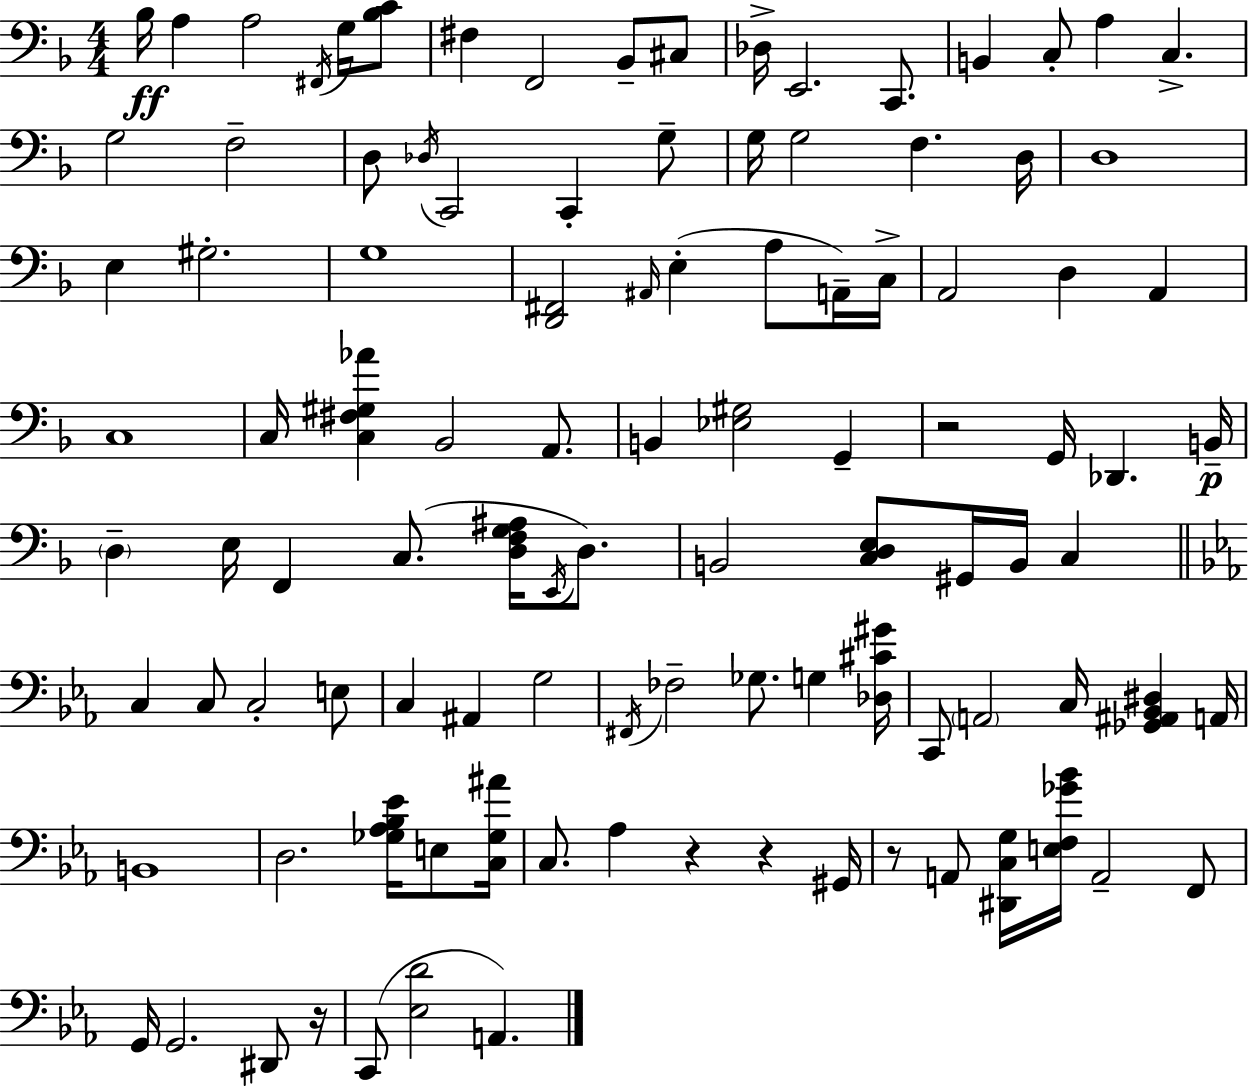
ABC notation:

X:1
T:
M:4/4
L:1/8
K:Dm clef=bass
!ff!B,/2 A,2 A,4 {/^F,,/2} G,/2 [B,C] | ^F,2 =F,,4 !tenuto!B,, ^C, | !accent!_D,/2 E,,6 C,,3/2 | =B,,2 .C, A,2 !accent!C,3 |
G,4 !tenuto!F,4 | D, {/_D,/2} C,,4 .C,,2 !tenuto!G, | G,/2 G,4 F,3 D,/2 | D,8 |
E,2 .^G,6 | G,8 | [D,,^F,,]4 {^A,,/2} (.E,2 =A, !tenuto!=A,,/2) !accent!C,/2 | A,,4 D,2 A,,2 |
C,8 | C,/2 [C,^F,^G,_A]2 B,,4 =A,,3/2 | =B,,2 [_E,^G,]4 !tenuto!=G,,2 | z4 G,,/2 _D,,3 !p!!tenuto!=B,,/2 |
!tenuto!D,2 E,/2 F,,2 (C,3/2 [D,F,G,^A,]/2 {/E,,/2} D,3/2) | =B,,4 [C,D,E,] ^G,,/2 =B,,/2 C,2 ||
K:Eb clef=bass
C,2 C, .C,4 =E, | C,2 ^A,,2 G,4 | {/^F,,/2} !tenuto!_F,4 _G,3/2 =G,2 [_D,^C^G]/2 | C,, =A,,4 C,/2 [_G,,^A,,B,,^D,]2 =A,,/2 |
=B,,8 | D,6 [_G,A,B,E]/2 =E, [C,_G,^A]/2 | C,3/2 A,2 z2 z2 ^G,,/2 | z =A,, [^D,,C,G,]/2 [=E,F,_GB]/2 !tenuto!=A,,4 F,, |
G,,/2 G,,6 ^D,, z/2 | (C,, [E,D]4 =A,,3) |]